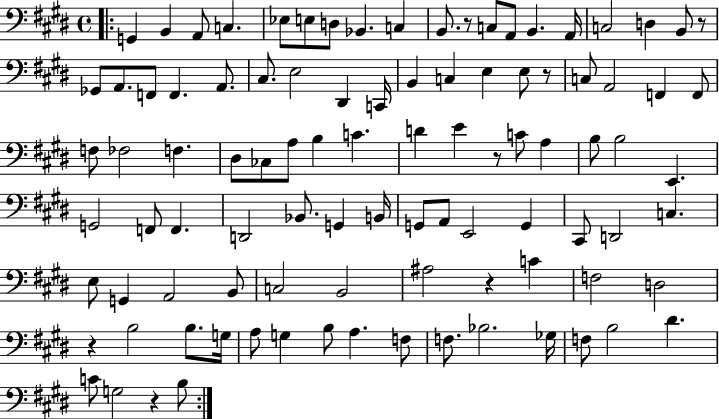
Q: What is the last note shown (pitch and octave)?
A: B3